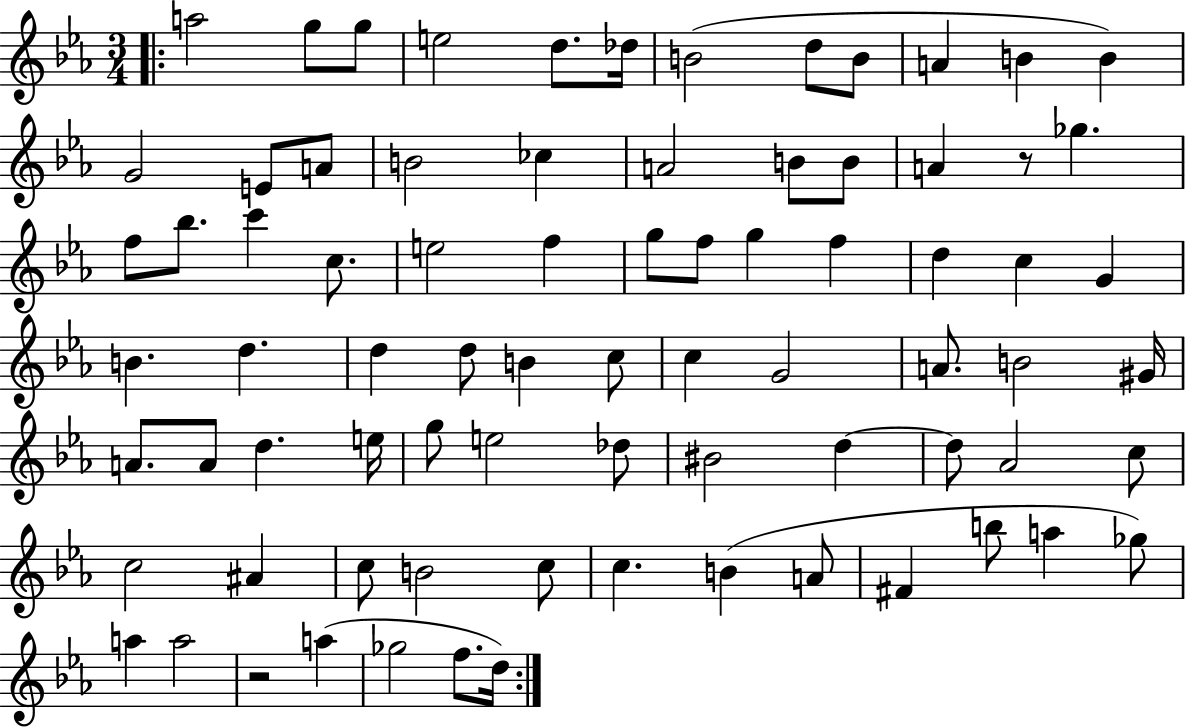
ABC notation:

X:1
T:
M:3/4
L:1/8
K:Eb
|: =a4 g g | =e4 d3/2 _d/2 | (=B4 d =B | =A2 =B2 =B2) |
G4 =E =A | =B4 _c2 | =A4 =B =B | =A2 z _g3 |
f b3/2 c'2 c3/2 | =e4 f2 | g f g2 f2 | d2 c2 G2 |
=B3 d3 | d2 d =B2 c | c2 G4 | =A3/2 =B4 ^G/2 |
=A3/2 =A d3 =e/2 | g =e4 _d | ^B4 d2- | d A4 c |
c4 ^A2 | c =B4 c | c3 (=B2 =A | ^F2 =b =a2 _g) |
=a2 =a4 | z4 (=a2 | _g4 f3/2 d/2) :|